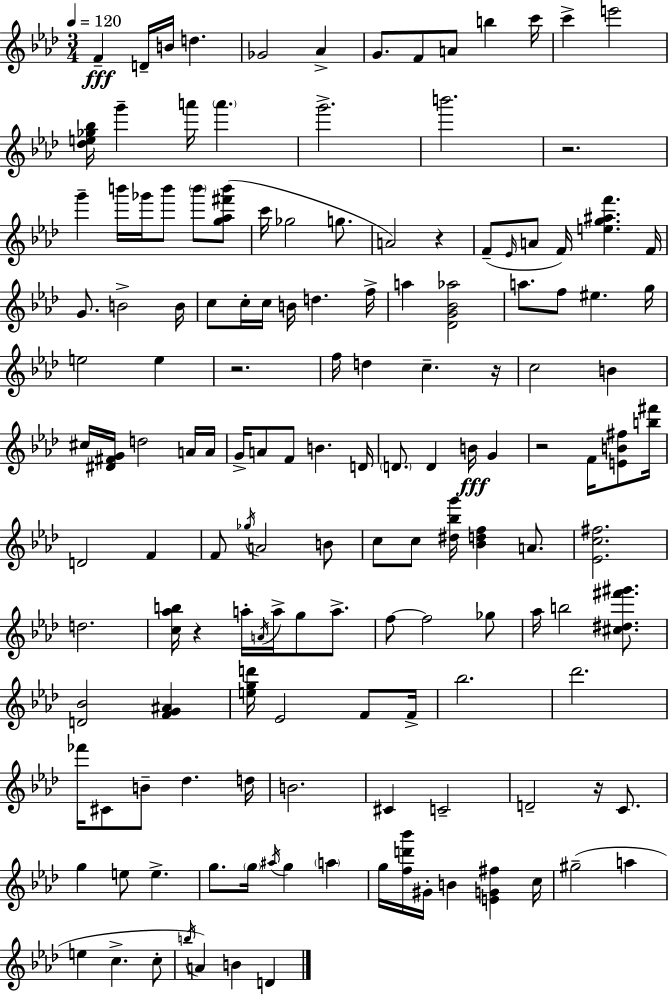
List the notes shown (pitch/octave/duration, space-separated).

F4/q D4/s B4/s D5/q. Gb4/h Ab4/q G4/e. F4/e A4/e B5/q C6/s C6/q E6/h [Db5,E5,Gb5,Bb5]/s G6/q A6/s A6/q. G6/h. B6/h. R/h. G6/q B6/s Gb6/s B6/e B6/e [G5,Ab5,F#6,B6]/e C6/s Gb5/h G5/e. A4/h R/q F4/e {Eb4/s} A4/e F4/s [E5,G5,A#5,F6]/q. F4/s G4/e. B4/h B4/s C5/e C5/s C5/s B4/s D5/q. F5/s A5/q [Db4,G4,Bb4,Ab5]/h A5/e. F5/e E#5/q. G5/s E5/h E5/q R/h. F5/s D5/q C5/q. R/s C5/h B4/q C#5/s [D#4,F#4,G4]/s D5/h A4/s A4/s G4/s A4/e F4/e B4/q. D4/s D4/e. D4/q B4/s G4/q R/h F4/s [E4,B4,F#5]/e [B5,F#6]/s D4/h F4/q F4/e {Gb5/s} A4/h B4/e C5/e C5/e [D#5,Bb5,G6]/s [Bb4,D5,F5]/q A4/e. [Eb4,C5,F#5]/h. D5/h. [C5,Ab5,B5]/s R/q A5/s {A4/s} A5/s G5/e A5/e. F5/e F5/h Gb5/e Ab5/s B5/h [C#5,D#5,F#6,G#6]/e. [D4,Bb4]/h [F4,G4,A#4]/q [E5,G5,D6]/s Eb4/h F4/e F4/s Bb5/h. Db6/h. Fb6/s C#4/e B4/e Db5/q. D5/s B4/h. C#4/q C4/h D4/h R/s C4/e. G5/q E5/e E5/q. G5/e. G5/s {A#5/s} G5/q A5/q G5/s [F5,D6,Bb6]/s G#4/s B4/q [E4,G4,F#5]/q C5/s G#5/h A5/q E5/q C5/q. C5/e {B5/s} A4/q B4/q D4/q